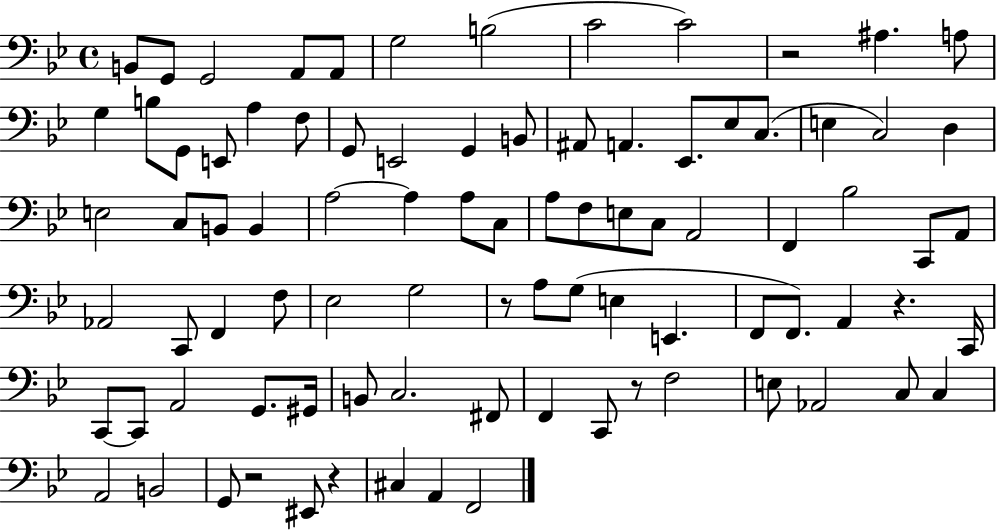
{
  \clef bass
  \time 4/4
  \defaultTimeSignature
  \key bes \major
  b,8 g,8 g,2 a,8 a,8 | g2 b2( | c'2 c'2) | r2 ais4. a8 | \break g4 b8 g,8 e,8 a4 f8 | g,8 e,2 g,4 b,8 | ais,8 a,4. ees,8. ees8 c8.( | e4 c2) d4 | \break e2 c8 b,8 b,4 | a2~ a4 a8 c8 | a8 f8 e8 c8 a,2 | f,4 bes2 c,8 a,8 | \break aes,2 c,8 f,4 f8 | ees2 g2 | r8 a8 g8( e4 e,4. | f,8 f,8.) a,4 r4. c,16 | \break c,8~ c,8 a,2 g,8. gis,16 | b,8 c2. fis,8 | f,4 c,8 r8 f2 | e8 aes,2 c8 c4 | \break a,2 b,2 | g,8 r2 eis,8 r4 | cis4 a,4 f,2 | \bar "|."
}